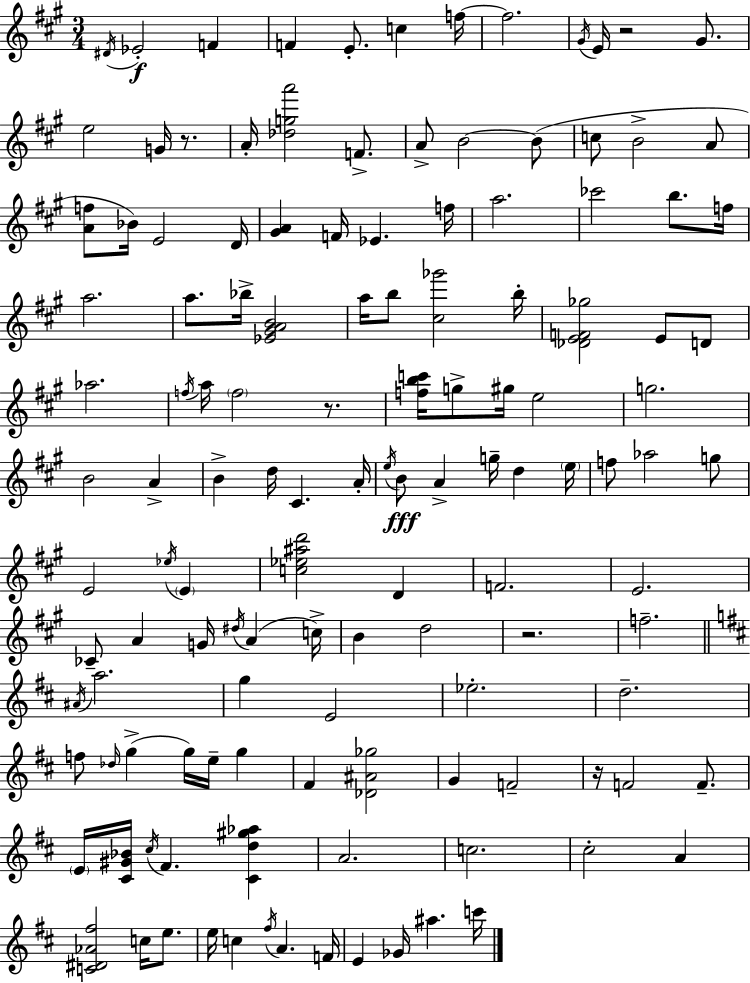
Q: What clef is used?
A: treble